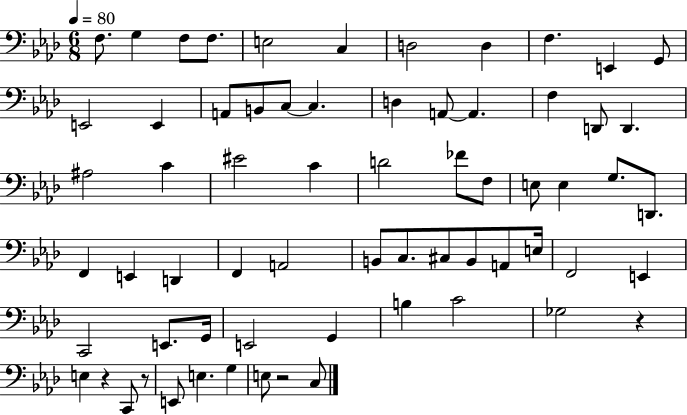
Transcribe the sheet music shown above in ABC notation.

X:1
T:
M:6/8
L:1/8
Q:1/4=80
K:Ab clef=bass
F,3/2 G,2 F, F,3/2 | =E,4 C,2 | =D,4 =D,2 | F,3 =E,,2 G,, |
=E,,4 =E,,2 | =A,, =B,, C,- C,3 | =D,2 =A,,- =A,,3 | F,2 =D,, =D,,3 |
^A,4 C2 | ^E4 C2 | =D4 _F =F, | =E, =E,2 G,3/2 =D,,3/2 |
F,,2 =E,,2 =D,,2 | F,,2 =A,,4 | =B,, C,3/2 ^C, =B,, =A,, =E,/2 | F,,4 =E,,2 |
C,,4 =E,,3/2 G,,/2 | =E,,4 G,,2 | =B,2 C4 | _G,4 z2 |
=E,2 z2 C,, z | =E,, =E,3 G,2 | =E, z4 C, |]